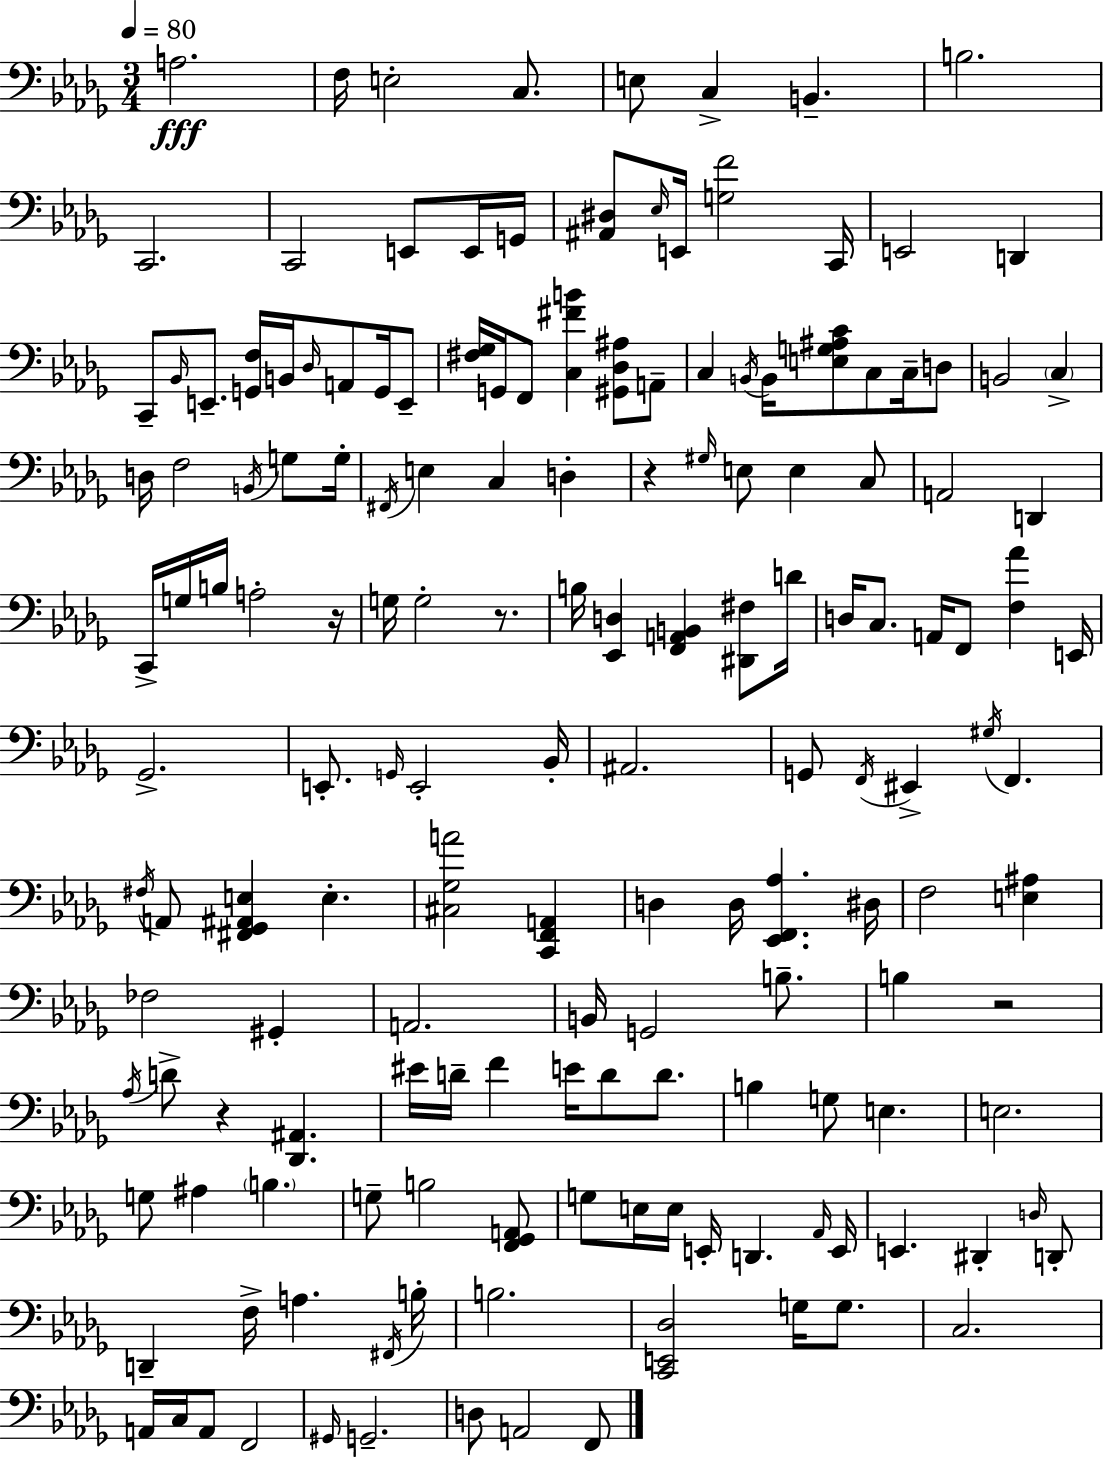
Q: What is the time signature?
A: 3/4